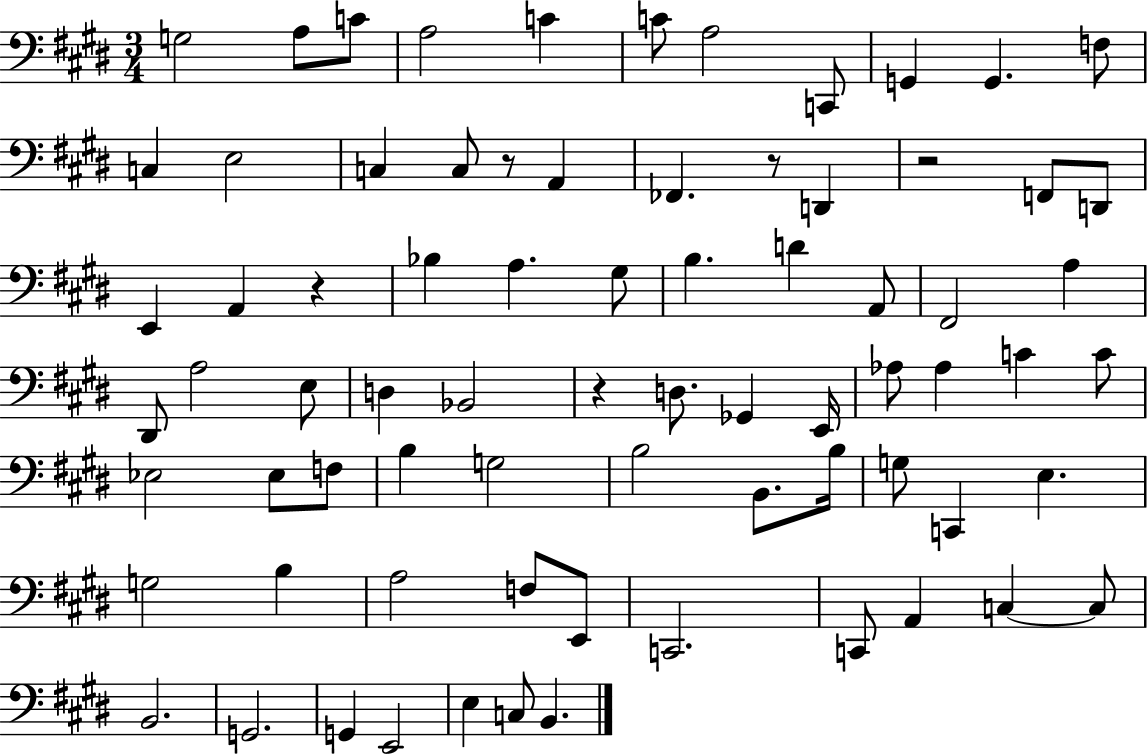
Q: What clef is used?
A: bass